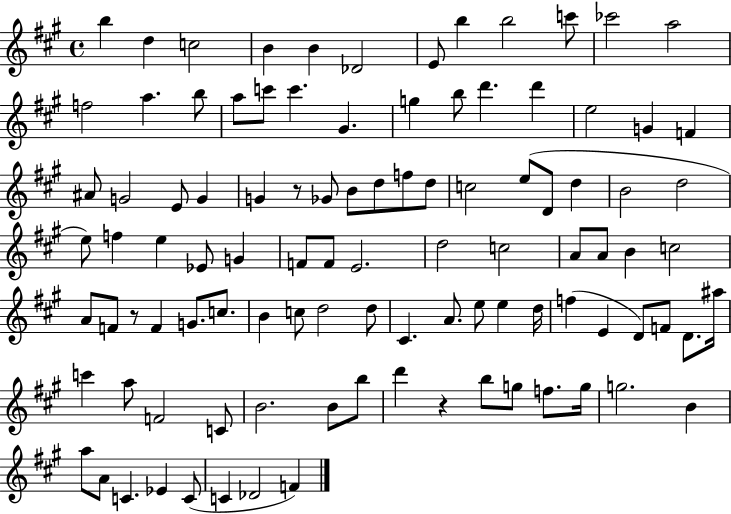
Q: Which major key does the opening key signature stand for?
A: A major